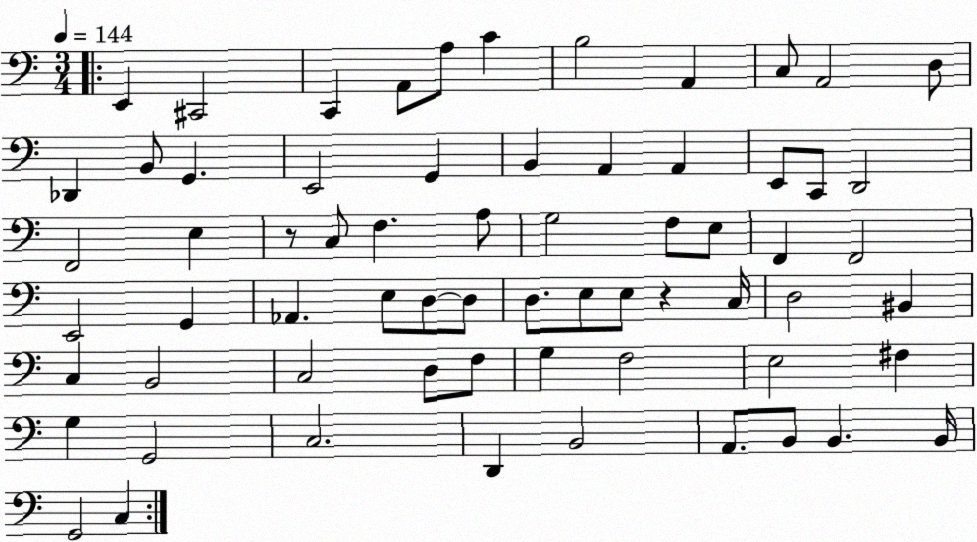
X:1
T:
M:3/4
L:1/8
Q:1/4=144
K:C clef=bass
|: E,,2 ^C,,4 | C,,2 A,, A, C2 | B,4 A,,2 | C, A,,4 D, |
_D,,2 B,, G,,3 | E,,4 G,,2 | B,,2 A,,2 A,,2 | E,, C,, D,,4 |
F,,4 E,2 | z C, F,3 A, | G,4 F, E, | F,,2 F,,4 |
E,,4 G,,2 | _A,,3 E, D,- D, | D,3/2 E, E, z2 C,/2 | D,4 ^B,,2 |
C,2 B,,4 | C,4 D, F, | G,2 F,4 | E,4 ^F,2 |
G,2 G,,4 | C,6 | D,,2 B,,4 | A,,3/2 B,, B,,3 B,,/2 |
G,,4 C,2 :|